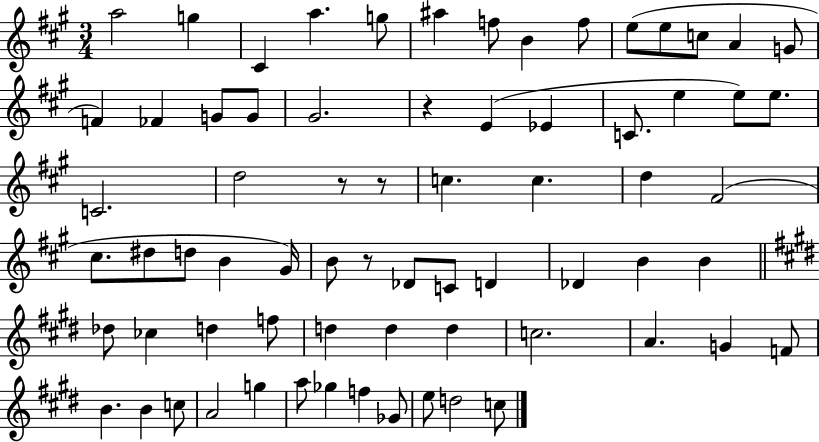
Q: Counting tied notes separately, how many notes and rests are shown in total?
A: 70